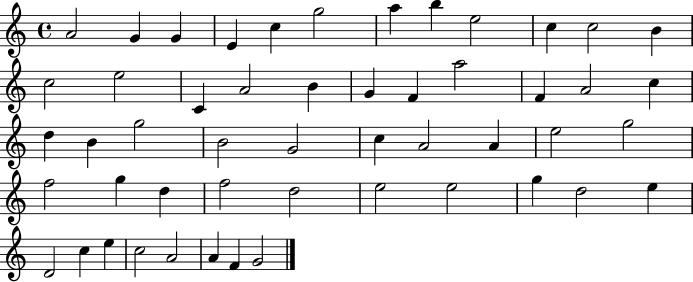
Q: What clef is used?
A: treble